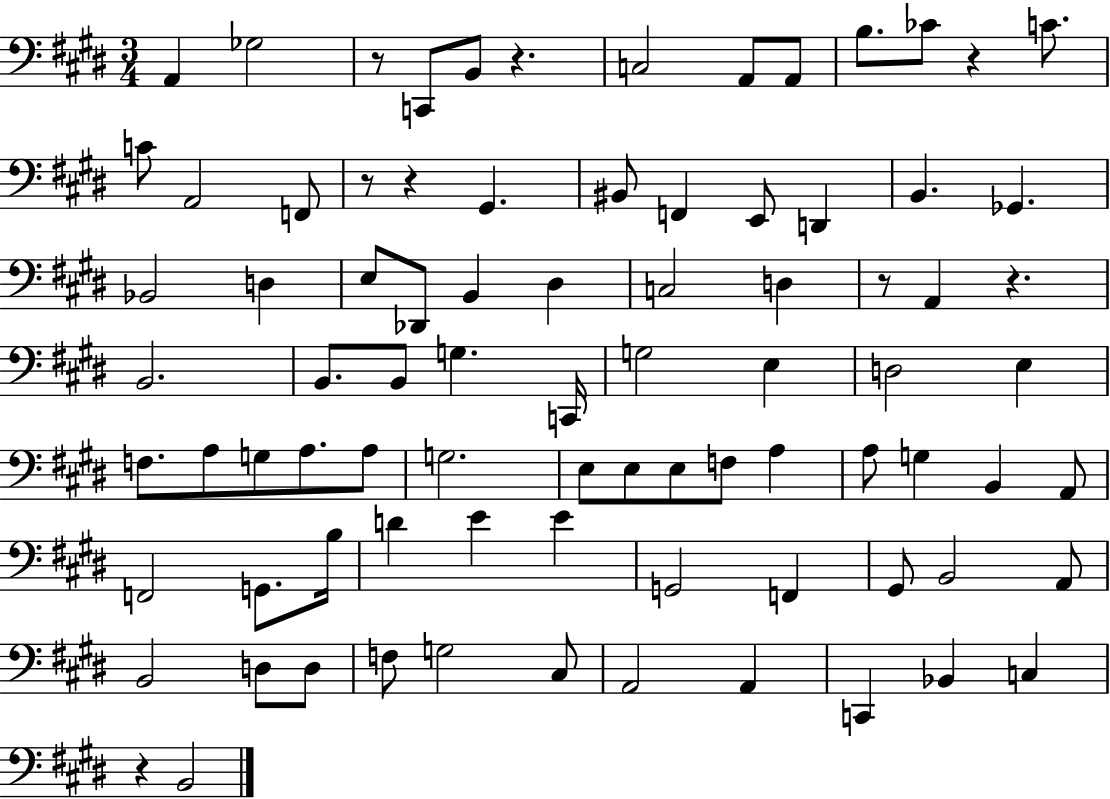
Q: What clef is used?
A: bass